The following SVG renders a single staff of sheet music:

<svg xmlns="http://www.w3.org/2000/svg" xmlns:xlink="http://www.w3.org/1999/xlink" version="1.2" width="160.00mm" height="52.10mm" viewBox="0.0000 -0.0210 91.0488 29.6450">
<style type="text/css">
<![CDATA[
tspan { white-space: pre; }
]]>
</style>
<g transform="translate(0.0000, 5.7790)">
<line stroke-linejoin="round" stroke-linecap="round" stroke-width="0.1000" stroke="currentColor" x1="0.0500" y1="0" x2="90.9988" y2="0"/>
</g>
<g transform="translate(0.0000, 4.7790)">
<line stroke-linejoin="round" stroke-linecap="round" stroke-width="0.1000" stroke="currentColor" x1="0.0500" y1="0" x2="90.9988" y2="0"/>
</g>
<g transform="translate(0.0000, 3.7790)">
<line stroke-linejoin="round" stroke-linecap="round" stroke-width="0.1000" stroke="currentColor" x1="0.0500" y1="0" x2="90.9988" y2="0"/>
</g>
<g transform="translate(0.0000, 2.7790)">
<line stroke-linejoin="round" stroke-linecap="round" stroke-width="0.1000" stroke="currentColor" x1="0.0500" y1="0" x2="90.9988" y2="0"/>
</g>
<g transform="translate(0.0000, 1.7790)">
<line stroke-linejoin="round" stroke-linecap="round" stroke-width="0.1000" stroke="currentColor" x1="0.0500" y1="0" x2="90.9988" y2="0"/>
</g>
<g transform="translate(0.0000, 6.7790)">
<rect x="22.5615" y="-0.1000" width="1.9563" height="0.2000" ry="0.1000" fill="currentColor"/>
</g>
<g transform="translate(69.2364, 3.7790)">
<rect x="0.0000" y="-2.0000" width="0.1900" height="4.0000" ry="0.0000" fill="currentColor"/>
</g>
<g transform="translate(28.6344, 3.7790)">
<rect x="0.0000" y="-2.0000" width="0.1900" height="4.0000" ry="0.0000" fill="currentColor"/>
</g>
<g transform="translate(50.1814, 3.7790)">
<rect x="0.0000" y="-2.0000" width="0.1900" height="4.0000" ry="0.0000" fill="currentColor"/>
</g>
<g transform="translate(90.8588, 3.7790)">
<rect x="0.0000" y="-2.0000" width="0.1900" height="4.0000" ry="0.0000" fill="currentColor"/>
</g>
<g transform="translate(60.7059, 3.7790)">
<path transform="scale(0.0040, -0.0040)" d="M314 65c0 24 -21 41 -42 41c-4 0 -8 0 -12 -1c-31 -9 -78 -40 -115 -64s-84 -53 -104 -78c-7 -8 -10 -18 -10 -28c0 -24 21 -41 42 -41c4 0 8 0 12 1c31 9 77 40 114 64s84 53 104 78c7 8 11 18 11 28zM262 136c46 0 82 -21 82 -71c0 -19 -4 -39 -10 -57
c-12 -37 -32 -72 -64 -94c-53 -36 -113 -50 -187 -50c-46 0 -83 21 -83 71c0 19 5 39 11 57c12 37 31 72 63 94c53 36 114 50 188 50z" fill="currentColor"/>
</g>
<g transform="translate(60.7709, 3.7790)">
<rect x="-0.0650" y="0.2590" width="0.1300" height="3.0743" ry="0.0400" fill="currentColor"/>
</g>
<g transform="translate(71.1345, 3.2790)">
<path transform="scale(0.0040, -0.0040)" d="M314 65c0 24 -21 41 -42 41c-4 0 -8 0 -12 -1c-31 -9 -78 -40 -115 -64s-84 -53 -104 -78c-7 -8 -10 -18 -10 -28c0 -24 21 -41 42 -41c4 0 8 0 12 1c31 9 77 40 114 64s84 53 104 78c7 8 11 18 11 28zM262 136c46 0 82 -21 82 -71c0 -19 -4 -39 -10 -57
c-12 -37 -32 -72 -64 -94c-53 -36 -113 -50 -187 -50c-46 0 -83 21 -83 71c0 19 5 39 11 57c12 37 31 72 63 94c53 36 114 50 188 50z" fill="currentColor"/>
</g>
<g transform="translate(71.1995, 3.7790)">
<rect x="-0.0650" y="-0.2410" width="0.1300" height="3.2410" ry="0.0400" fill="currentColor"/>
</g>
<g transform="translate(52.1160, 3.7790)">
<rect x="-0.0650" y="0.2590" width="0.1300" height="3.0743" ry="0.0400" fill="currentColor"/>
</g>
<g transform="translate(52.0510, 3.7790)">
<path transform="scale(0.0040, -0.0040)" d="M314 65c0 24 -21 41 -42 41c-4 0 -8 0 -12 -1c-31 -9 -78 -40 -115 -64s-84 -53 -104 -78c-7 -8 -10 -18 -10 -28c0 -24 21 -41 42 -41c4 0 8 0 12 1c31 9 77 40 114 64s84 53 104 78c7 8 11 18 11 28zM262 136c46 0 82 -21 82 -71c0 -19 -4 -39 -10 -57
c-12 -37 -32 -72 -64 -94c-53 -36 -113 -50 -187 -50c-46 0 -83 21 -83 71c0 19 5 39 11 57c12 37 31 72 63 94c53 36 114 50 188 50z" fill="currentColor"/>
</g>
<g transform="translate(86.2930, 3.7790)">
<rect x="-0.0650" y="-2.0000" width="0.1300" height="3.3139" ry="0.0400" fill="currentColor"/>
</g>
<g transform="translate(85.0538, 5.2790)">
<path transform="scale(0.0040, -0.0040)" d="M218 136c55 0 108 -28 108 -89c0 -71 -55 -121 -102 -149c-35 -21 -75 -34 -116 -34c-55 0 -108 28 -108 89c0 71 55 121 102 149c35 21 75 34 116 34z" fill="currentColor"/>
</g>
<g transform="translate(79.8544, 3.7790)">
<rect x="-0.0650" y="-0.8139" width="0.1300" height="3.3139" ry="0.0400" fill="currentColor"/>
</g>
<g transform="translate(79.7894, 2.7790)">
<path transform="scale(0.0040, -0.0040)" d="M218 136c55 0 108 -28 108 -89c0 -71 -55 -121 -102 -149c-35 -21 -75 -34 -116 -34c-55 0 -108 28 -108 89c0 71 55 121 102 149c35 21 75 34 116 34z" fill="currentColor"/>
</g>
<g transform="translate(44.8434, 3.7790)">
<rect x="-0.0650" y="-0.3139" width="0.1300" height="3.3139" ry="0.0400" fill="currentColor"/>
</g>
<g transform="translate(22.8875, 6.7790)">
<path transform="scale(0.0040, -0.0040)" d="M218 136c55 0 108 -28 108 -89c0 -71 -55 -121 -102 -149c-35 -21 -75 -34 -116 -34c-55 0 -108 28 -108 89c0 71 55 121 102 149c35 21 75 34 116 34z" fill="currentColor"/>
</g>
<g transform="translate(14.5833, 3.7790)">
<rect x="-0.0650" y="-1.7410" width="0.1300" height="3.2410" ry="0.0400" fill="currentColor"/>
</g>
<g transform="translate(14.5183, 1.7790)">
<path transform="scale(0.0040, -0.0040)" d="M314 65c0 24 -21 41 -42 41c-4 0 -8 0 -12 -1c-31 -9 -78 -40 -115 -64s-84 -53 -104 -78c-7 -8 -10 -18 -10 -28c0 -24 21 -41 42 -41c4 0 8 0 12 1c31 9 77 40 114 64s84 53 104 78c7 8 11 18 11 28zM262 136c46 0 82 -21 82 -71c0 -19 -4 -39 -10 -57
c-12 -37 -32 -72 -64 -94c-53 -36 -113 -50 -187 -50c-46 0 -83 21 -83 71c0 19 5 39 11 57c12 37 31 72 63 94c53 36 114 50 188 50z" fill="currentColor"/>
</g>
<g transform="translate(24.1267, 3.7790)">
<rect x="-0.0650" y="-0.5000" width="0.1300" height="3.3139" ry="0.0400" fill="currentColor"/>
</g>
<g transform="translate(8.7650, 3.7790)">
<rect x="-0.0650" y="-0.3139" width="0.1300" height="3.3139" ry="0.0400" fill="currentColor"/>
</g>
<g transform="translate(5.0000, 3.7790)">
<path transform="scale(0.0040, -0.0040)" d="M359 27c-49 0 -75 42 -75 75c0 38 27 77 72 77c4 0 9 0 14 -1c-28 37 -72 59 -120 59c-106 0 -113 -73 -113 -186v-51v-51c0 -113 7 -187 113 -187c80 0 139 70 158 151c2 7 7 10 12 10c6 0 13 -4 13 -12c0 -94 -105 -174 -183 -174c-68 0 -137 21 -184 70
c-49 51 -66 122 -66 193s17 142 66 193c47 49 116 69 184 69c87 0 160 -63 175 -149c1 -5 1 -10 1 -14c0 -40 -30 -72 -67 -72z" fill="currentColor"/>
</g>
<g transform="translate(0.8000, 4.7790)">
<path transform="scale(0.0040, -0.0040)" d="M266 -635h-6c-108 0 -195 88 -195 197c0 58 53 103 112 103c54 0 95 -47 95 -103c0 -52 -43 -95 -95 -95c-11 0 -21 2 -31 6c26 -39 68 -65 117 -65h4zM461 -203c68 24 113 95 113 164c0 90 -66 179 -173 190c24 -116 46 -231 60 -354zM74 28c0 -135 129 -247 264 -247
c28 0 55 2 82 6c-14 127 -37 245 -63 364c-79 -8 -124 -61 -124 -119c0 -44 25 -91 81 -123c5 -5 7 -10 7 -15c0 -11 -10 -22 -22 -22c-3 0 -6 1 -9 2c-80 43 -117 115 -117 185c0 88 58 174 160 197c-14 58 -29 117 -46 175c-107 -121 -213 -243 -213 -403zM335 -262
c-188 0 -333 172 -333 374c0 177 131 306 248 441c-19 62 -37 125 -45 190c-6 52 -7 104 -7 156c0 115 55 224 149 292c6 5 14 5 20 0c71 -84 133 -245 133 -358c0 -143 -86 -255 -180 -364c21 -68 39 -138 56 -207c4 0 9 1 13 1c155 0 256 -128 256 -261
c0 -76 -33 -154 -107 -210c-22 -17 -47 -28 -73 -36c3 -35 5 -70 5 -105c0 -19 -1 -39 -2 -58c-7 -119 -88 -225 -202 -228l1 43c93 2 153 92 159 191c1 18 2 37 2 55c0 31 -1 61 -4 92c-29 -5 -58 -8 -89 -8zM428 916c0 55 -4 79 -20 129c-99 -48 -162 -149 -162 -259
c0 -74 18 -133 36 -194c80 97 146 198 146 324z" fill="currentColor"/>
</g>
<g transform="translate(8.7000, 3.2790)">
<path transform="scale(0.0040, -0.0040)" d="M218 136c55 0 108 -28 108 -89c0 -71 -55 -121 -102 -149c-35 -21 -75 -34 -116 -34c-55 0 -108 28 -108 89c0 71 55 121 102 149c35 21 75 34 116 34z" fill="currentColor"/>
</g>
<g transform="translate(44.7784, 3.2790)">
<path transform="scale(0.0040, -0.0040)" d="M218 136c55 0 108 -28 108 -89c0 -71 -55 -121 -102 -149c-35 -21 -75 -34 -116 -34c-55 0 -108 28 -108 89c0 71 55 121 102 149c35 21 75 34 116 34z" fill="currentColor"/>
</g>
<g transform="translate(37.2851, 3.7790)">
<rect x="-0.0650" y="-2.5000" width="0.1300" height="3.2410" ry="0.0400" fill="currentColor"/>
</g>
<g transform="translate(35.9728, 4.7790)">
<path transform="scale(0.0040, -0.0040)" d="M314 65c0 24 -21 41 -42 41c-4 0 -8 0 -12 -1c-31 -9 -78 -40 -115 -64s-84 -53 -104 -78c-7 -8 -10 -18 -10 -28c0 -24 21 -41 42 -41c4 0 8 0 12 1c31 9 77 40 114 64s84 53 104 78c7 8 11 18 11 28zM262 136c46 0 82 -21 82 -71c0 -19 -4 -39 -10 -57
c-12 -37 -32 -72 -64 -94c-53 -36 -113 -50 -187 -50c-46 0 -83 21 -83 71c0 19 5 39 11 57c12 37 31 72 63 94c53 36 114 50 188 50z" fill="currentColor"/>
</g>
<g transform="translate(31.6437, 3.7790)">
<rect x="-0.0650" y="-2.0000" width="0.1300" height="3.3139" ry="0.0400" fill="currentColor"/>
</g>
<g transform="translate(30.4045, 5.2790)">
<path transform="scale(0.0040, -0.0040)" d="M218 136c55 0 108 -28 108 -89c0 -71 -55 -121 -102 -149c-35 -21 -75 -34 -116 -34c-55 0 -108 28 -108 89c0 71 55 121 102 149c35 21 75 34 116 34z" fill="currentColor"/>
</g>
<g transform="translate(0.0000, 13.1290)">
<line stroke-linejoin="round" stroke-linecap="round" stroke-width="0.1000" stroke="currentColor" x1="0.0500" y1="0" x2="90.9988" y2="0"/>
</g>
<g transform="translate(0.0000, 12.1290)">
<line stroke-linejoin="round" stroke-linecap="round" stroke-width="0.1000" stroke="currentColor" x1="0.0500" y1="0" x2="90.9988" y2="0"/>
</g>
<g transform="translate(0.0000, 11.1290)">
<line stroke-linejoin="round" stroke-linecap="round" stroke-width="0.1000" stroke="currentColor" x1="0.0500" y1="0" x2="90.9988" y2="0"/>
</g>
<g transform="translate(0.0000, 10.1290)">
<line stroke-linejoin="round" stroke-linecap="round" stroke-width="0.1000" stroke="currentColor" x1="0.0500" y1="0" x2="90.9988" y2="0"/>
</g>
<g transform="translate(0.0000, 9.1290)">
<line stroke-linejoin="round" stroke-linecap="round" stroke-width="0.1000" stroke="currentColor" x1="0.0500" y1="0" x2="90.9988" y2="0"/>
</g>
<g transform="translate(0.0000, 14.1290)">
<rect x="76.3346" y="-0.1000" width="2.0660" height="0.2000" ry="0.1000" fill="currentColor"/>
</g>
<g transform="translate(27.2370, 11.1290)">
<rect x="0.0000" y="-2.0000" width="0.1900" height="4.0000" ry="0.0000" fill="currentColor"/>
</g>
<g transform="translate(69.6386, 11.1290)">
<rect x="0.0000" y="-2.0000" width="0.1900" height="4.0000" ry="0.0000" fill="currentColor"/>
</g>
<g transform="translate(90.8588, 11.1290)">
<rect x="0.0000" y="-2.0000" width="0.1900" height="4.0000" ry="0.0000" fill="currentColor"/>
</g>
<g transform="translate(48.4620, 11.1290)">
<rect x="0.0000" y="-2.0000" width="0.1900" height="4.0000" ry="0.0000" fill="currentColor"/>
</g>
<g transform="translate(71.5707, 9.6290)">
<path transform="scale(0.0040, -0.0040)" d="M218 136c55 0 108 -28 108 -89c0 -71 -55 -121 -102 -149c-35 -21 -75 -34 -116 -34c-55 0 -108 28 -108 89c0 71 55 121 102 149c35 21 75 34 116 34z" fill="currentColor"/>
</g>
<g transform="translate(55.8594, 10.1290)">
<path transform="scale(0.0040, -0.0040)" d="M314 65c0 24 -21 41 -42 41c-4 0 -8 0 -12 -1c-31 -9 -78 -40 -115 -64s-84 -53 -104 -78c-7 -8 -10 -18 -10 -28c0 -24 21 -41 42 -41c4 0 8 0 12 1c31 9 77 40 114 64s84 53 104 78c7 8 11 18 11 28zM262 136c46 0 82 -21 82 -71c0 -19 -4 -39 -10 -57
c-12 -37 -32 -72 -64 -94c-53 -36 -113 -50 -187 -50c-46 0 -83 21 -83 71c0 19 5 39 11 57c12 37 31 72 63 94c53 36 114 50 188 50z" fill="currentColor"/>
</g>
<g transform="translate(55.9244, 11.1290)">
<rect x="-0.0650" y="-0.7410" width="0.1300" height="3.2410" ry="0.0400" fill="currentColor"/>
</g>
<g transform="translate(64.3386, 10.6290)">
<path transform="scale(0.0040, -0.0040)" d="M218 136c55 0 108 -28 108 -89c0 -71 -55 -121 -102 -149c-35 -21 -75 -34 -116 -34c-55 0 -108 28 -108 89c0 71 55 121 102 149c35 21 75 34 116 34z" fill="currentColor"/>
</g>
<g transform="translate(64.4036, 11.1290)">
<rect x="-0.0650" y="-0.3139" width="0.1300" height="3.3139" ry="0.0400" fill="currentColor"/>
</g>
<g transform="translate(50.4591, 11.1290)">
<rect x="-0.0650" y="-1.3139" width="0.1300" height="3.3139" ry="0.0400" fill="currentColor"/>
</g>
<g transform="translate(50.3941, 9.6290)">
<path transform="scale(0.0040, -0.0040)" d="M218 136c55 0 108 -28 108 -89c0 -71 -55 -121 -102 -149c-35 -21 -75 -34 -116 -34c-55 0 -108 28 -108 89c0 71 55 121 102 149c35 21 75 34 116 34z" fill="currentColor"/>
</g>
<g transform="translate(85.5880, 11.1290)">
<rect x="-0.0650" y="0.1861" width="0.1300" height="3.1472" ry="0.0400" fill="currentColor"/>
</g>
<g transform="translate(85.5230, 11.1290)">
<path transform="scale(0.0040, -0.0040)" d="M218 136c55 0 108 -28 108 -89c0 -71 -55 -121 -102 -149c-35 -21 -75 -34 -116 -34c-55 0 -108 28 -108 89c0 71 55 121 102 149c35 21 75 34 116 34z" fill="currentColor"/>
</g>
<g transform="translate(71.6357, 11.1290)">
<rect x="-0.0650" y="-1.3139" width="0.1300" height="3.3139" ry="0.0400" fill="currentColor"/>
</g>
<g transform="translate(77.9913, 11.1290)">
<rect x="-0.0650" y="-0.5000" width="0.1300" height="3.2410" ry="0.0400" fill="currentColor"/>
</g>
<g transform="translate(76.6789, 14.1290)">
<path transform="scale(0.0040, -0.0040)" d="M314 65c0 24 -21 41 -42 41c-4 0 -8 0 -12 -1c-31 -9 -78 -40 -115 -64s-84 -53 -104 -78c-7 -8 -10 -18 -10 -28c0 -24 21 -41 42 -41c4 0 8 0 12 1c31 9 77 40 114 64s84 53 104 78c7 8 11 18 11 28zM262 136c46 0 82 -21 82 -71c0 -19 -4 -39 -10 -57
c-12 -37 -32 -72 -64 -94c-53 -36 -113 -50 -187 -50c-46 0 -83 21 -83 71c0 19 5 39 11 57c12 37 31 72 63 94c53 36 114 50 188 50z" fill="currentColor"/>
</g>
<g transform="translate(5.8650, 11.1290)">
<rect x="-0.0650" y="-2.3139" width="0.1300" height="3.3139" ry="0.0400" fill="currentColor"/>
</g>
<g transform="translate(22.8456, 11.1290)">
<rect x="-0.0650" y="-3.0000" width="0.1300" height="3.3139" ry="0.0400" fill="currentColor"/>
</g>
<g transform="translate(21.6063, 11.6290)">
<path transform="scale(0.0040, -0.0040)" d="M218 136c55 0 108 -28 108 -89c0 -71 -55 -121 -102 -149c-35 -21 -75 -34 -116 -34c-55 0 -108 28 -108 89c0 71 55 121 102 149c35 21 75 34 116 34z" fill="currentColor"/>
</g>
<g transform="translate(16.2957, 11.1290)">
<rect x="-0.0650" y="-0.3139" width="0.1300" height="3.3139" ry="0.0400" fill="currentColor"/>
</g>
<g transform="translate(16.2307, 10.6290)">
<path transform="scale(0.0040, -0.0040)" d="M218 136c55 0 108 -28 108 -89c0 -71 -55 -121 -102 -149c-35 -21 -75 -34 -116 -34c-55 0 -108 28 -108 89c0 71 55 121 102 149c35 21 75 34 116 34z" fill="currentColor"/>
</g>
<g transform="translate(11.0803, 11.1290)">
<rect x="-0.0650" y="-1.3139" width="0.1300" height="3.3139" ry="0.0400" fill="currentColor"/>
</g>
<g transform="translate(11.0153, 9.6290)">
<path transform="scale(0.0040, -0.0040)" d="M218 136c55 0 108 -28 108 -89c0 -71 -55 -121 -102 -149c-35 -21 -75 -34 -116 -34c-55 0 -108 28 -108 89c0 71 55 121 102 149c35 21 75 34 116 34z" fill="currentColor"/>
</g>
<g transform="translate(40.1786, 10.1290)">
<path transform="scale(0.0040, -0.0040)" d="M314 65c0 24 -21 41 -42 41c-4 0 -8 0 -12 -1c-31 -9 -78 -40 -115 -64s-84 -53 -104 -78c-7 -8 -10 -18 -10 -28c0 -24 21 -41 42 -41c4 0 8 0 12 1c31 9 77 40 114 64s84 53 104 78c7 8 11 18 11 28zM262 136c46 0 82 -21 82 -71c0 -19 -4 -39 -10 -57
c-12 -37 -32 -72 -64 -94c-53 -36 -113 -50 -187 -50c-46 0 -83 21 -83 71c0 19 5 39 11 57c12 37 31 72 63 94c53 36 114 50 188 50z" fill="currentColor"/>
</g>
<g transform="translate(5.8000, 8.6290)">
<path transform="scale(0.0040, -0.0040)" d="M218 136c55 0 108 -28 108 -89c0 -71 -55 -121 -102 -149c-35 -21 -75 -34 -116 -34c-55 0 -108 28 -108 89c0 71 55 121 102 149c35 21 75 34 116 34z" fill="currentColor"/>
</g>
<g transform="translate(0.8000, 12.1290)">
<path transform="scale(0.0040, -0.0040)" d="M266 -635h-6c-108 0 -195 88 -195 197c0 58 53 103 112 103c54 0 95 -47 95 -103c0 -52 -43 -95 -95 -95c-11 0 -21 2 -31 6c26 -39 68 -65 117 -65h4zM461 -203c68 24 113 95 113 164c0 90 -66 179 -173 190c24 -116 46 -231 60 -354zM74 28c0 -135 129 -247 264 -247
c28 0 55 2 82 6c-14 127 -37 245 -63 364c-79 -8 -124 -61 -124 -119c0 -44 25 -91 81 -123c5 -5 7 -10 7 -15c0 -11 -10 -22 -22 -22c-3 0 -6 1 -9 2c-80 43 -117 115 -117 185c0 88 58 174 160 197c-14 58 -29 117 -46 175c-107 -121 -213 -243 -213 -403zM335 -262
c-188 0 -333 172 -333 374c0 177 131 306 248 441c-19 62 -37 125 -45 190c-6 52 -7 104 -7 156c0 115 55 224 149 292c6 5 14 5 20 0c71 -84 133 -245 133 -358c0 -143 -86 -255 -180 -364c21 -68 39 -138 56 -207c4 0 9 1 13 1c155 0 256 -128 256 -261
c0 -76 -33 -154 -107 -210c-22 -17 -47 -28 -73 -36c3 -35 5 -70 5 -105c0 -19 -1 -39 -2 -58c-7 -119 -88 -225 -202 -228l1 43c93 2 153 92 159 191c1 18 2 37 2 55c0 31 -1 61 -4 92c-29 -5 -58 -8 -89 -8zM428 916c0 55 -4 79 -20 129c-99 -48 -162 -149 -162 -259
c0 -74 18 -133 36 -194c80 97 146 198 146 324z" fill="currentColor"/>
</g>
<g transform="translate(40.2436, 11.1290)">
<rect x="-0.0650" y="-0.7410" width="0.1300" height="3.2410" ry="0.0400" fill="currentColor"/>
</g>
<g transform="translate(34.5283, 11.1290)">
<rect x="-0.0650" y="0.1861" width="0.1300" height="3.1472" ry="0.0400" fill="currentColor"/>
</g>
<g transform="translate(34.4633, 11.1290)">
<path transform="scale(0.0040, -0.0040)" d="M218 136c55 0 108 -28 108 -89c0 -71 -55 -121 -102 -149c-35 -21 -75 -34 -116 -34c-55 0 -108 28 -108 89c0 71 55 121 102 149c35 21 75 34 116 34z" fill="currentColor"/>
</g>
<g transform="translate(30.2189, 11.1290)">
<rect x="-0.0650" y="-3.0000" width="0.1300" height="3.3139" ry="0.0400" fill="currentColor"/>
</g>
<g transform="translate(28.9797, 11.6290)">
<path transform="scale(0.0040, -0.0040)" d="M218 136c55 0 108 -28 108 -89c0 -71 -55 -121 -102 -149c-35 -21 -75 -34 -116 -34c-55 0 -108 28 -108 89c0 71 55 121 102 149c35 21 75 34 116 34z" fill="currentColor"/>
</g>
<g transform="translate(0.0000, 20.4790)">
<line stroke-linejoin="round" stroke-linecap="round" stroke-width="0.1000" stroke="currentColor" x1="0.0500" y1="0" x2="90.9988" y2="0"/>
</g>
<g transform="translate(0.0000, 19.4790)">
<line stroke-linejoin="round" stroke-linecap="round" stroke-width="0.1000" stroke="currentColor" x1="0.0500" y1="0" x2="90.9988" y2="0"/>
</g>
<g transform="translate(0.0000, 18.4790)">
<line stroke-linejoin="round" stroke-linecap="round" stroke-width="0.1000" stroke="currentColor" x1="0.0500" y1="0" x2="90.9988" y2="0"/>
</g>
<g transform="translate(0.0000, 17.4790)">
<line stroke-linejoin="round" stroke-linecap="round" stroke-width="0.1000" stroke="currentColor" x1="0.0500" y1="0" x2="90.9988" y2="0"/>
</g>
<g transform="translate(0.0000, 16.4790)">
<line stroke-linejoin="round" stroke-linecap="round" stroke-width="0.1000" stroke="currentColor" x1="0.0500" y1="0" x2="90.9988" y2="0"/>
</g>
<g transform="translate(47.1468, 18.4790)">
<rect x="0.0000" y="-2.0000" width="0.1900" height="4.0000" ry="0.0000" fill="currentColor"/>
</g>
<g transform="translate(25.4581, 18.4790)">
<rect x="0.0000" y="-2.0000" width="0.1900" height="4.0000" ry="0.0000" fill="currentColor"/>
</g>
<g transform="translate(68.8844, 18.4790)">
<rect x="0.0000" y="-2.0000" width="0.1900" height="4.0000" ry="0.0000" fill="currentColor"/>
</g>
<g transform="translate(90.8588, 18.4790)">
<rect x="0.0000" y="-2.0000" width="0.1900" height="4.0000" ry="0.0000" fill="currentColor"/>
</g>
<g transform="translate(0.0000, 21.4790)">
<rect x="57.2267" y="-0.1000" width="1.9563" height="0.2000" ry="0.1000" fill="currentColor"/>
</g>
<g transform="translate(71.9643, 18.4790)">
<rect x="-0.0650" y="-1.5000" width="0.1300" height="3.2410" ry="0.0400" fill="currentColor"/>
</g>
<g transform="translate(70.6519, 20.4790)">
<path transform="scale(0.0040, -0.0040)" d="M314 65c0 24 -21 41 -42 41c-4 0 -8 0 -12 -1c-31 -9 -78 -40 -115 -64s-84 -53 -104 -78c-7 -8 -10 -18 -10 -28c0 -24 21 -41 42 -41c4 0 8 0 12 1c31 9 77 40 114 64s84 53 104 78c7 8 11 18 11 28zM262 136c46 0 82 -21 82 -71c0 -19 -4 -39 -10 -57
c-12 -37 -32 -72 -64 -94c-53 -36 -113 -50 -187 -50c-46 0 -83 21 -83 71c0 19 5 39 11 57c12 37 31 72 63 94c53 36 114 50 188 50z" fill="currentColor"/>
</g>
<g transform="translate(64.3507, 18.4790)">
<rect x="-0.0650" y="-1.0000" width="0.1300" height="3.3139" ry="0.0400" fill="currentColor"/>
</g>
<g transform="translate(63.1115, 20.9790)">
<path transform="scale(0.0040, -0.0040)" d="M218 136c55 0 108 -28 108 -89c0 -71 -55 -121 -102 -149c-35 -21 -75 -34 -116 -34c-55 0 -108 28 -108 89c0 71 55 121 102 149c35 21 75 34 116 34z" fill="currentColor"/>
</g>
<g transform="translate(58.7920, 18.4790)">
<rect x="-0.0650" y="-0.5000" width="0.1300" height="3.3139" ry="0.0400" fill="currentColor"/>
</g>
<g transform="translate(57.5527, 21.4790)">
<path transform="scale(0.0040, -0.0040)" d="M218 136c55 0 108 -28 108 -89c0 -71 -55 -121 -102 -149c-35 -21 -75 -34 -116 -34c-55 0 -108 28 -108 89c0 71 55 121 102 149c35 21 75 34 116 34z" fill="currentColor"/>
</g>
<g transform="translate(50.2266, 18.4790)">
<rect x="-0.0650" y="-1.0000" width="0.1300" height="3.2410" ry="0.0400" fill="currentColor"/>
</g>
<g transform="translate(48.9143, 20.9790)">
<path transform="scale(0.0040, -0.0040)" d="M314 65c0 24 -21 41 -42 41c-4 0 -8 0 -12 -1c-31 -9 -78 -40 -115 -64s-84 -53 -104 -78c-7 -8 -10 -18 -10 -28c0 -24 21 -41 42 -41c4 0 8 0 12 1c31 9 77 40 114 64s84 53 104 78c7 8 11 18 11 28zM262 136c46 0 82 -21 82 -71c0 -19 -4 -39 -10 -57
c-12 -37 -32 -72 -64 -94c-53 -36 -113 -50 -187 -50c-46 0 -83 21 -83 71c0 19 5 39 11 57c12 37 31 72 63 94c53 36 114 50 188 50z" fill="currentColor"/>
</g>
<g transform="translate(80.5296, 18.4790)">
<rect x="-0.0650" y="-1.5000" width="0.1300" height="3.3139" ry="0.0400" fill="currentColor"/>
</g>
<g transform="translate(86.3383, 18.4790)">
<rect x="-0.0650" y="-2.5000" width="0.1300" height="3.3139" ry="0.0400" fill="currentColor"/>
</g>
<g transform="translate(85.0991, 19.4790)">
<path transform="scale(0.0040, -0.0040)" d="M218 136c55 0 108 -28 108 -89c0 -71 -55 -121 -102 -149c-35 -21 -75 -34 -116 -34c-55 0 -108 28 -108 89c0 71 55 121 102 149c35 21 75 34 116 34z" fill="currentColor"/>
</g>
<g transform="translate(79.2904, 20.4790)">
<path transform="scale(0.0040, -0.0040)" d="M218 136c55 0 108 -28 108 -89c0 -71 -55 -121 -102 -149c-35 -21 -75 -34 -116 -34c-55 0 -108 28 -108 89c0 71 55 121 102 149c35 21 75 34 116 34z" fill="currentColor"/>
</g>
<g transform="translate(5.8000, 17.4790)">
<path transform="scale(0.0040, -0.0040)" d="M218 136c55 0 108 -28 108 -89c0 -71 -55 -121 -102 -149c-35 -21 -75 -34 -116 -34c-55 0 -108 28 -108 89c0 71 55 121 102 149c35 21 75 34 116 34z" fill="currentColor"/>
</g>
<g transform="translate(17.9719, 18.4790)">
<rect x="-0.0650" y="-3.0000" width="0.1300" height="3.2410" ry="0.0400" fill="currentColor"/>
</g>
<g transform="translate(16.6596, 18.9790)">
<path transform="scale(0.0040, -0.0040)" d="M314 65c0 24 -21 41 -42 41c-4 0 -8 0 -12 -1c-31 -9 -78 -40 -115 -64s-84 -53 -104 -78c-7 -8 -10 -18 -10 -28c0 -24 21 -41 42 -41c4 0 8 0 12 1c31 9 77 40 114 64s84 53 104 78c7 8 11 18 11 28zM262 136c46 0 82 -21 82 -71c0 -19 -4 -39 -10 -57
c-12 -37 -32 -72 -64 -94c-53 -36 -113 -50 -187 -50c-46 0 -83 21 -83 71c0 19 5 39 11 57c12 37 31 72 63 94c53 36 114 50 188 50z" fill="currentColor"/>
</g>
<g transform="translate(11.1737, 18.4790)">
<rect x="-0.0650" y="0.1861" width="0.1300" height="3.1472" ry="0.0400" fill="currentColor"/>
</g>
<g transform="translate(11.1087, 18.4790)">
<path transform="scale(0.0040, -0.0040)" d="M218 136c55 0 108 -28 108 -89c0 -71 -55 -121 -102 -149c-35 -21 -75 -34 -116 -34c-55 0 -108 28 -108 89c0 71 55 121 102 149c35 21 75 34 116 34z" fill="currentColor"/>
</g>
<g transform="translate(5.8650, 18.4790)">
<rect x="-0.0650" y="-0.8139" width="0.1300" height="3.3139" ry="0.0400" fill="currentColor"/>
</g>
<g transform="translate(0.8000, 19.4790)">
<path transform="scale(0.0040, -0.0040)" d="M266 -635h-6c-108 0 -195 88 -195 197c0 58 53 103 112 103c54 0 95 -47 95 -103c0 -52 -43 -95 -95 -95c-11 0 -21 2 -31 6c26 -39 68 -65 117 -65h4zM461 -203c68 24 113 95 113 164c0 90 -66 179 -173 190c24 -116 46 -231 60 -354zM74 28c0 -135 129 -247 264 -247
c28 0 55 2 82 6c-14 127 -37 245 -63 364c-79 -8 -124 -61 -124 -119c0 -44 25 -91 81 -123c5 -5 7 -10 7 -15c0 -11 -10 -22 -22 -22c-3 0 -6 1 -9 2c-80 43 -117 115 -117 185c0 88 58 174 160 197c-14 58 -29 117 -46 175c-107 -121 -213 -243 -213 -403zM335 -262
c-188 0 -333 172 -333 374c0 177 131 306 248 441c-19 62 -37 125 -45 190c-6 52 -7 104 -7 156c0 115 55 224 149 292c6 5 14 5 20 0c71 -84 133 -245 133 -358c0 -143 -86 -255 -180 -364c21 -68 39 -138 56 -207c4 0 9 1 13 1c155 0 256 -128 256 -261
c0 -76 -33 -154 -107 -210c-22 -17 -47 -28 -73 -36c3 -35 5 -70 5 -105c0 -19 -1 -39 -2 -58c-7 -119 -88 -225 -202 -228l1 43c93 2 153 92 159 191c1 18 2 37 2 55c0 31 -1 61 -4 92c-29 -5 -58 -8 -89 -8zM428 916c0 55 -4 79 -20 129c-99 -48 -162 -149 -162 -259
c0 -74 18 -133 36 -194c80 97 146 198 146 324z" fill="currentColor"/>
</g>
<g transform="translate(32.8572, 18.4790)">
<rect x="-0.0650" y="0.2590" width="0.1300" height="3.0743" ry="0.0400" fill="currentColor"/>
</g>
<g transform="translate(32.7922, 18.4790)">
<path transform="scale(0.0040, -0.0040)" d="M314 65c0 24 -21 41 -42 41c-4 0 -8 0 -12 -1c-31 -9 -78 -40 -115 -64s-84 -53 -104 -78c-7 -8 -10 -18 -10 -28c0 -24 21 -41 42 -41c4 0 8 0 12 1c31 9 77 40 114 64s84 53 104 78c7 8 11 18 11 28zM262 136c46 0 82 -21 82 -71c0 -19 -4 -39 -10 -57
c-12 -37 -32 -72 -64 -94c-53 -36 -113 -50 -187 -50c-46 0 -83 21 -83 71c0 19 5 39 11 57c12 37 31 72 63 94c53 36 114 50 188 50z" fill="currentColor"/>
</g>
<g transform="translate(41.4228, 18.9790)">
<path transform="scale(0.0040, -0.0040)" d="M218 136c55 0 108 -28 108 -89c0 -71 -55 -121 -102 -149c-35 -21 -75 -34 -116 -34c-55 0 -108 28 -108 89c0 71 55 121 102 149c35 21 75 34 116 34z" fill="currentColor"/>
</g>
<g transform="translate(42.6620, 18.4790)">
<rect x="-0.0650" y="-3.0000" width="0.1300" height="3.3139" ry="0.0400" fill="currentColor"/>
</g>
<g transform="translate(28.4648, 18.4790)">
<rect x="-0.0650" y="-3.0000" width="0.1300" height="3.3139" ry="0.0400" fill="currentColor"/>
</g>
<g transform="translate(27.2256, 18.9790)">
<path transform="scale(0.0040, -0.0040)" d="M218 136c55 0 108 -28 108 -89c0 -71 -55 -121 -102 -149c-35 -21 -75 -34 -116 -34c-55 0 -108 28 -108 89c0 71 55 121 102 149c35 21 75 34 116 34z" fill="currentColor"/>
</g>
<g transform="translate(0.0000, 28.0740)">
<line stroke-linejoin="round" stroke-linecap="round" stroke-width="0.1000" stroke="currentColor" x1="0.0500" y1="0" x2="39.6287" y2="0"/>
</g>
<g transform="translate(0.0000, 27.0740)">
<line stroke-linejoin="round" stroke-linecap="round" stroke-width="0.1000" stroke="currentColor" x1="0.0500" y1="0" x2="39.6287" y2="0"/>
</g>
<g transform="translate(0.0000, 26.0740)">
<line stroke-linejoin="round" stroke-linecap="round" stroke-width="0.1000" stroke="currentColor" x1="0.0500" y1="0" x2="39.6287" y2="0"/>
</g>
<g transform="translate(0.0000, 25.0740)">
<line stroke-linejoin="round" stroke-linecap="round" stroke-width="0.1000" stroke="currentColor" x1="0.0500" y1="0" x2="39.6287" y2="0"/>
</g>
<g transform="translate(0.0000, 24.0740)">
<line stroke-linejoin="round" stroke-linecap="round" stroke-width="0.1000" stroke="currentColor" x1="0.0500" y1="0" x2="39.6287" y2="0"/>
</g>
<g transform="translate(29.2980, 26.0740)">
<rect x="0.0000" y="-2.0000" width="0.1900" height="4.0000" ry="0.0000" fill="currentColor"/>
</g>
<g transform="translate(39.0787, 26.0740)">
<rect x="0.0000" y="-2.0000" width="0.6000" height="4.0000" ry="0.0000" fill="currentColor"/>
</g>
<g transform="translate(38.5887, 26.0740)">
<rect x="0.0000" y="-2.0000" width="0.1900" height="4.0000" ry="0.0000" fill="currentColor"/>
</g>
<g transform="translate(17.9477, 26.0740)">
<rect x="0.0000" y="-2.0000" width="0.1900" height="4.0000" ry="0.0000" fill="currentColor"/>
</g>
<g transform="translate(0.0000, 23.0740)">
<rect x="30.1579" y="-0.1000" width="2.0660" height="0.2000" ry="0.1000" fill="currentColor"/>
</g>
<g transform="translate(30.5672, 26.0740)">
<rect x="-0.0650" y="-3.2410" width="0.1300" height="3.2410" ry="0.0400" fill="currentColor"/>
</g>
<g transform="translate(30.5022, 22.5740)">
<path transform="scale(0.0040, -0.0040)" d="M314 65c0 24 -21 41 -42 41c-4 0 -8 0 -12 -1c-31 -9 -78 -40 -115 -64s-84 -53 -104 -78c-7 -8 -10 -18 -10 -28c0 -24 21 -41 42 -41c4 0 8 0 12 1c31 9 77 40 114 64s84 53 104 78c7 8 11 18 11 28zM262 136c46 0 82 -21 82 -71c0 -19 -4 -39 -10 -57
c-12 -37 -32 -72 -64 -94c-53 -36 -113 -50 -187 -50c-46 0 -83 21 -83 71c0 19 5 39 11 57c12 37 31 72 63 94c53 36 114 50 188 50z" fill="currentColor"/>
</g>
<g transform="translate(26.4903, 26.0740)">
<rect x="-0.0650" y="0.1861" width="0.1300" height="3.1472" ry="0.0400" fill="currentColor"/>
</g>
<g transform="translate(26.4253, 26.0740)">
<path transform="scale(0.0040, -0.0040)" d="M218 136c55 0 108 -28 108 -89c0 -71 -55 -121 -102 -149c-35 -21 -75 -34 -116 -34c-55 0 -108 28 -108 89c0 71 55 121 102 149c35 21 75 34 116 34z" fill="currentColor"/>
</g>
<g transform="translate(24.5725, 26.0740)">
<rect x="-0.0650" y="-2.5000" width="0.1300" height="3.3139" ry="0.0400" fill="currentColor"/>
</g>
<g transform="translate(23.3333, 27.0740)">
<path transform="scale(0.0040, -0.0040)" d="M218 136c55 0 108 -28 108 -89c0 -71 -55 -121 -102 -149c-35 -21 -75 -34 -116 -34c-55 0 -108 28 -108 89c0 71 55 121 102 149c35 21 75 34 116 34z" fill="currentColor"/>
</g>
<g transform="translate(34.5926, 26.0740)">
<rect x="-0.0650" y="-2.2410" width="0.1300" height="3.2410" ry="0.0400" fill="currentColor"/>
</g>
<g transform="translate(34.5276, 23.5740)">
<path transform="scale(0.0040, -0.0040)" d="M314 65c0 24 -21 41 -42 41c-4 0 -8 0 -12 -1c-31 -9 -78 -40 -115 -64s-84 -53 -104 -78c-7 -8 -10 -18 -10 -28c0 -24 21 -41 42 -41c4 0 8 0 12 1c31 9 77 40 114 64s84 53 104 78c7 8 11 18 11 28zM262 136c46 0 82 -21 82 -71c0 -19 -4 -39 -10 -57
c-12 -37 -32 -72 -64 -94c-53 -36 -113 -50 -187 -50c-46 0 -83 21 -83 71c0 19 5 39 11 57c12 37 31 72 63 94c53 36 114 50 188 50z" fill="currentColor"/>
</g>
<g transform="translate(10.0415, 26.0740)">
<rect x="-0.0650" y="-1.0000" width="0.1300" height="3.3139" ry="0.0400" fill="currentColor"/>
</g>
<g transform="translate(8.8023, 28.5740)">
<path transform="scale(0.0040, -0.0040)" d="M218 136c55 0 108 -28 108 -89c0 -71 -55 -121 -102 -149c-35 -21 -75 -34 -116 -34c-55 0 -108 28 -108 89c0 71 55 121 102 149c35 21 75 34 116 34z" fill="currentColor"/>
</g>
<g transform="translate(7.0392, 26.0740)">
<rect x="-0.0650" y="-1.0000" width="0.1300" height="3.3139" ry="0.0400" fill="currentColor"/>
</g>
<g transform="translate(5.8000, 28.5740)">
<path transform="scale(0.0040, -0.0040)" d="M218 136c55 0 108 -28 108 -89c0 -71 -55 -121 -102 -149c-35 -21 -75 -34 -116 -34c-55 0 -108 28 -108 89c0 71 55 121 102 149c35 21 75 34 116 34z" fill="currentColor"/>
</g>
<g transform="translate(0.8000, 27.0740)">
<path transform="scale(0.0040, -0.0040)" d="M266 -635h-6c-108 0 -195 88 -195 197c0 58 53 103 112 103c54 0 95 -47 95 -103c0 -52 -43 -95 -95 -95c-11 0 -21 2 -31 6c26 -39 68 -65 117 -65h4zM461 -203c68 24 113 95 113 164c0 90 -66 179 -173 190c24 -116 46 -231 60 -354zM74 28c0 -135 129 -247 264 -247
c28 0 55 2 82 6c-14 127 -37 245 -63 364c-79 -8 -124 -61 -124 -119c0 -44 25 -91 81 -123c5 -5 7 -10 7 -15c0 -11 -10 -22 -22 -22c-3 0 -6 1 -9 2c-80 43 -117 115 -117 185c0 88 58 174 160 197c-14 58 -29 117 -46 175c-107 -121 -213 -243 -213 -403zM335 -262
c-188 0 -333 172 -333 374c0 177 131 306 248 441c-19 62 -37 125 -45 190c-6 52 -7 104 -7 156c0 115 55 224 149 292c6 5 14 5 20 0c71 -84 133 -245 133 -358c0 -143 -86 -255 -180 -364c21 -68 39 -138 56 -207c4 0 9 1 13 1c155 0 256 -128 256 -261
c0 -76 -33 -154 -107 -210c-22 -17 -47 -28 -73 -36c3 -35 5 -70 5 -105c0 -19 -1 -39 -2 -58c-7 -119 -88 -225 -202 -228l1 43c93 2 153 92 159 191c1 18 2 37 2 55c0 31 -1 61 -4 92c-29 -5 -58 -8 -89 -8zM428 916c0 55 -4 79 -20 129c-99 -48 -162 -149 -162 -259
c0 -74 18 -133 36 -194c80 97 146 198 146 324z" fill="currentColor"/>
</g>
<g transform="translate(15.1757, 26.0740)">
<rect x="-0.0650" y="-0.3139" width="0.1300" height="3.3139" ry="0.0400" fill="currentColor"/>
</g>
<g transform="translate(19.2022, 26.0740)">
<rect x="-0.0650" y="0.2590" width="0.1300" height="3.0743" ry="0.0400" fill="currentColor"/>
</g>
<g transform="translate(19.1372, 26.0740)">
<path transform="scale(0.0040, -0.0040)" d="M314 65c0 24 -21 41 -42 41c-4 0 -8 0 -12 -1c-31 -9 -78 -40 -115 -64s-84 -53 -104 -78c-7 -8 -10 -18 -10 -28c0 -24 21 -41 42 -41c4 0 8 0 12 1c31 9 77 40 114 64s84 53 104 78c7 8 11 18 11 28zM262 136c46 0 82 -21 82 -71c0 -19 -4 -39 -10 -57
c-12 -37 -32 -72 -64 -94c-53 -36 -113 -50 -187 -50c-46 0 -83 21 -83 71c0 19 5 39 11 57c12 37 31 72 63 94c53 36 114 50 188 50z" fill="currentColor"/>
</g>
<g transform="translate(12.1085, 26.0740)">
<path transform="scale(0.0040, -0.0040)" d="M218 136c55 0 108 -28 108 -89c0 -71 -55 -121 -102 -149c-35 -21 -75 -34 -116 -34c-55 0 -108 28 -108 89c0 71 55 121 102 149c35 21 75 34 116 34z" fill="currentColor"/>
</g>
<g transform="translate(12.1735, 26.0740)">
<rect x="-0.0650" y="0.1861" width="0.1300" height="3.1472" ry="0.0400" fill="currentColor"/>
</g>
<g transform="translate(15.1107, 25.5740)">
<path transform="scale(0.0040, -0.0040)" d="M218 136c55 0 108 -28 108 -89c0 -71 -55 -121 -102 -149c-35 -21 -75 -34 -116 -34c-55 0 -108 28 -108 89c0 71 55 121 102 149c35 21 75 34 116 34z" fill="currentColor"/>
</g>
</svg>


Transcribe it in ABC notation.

X:1
T:
M:C
L:1/8
K:C
c2 f4 C2 | F2 G4 c2 | B4 B4 | c4 d2 F2 |
g2 e2 c2 A2 | A2 B2 d4 | e2 d4 c2 | e2 C4 B2 |
d2 B2 A4 | A2 B4 A2 | D4 C2 D2 | E4 E2 G2 |
D2 D2 B2 c2 | B4 G2 B2 | b4 g4 |]